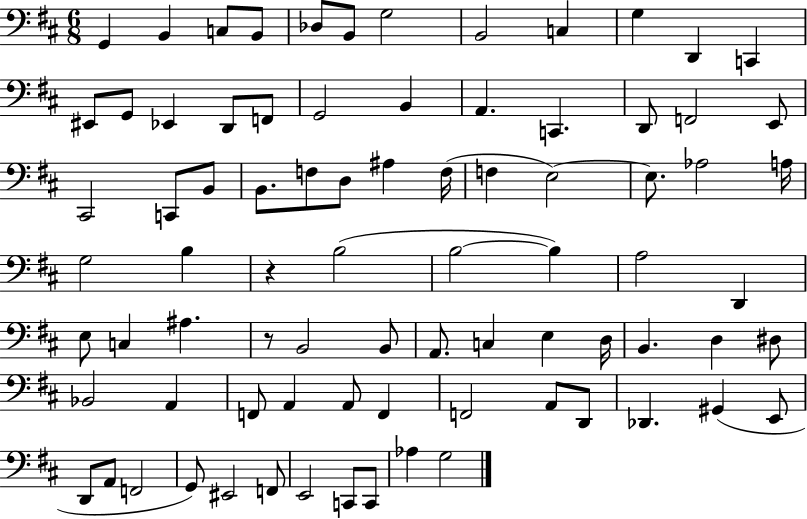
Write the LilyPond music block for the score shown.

{
  \clef bass
  \numericTimeSignature
  \time 6/8
  \key d \major
  g,4 b,4 c8 b,8 | des8 b,8 g2 | b,2 c4 | g4 d,4 c,4 | \break eis,8 g,8 ees,4 d,8 f,8 | g,2 b,4 | a,4. c,4. | d,8 f,2 e,8 | \break cis,2 c,8 b,8 | b,8. f8 d8 ais4 f16( | f4 e2~) | e8. aes2 a16 | \break g2 b4 | r4 b2( | b2~ b4) | a2 d,4 | \break e8 c4 ais4. | r8 b,2 b,8 | a,8. c4 e4 d16 | b,4. d4 dis8 | \break bes,2 a,4 | f,8 a,4 a,8 f,4 | f,2 a,8 d,8 | des,4. gis,4( e,8 | \break d,8 a,8 f,2 | g,8) eis,2 f,8 | e,2 c,8 c,8 | aes4 g2 | \break \bar "|."
}